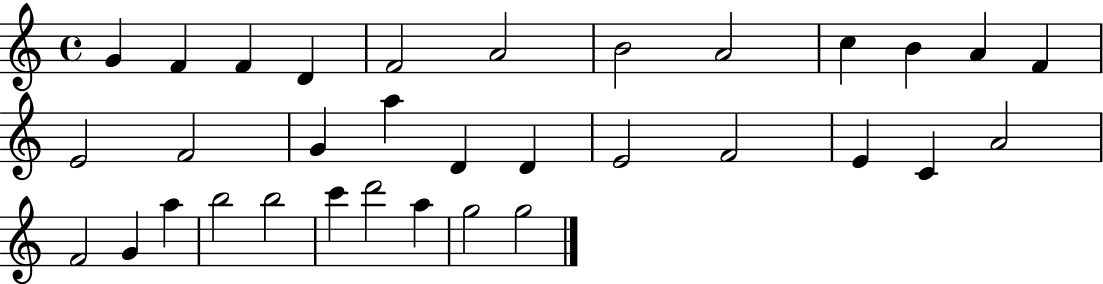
{
  \clef treble
  \time 4/4
  \defaultTimeSignature
  \key c \major
  g'4 f'4 f'4 d'4 | f'2 a'2 | b'2 a'2 | c''4 b'4 a'4 f'4 | \break e'2 f'2 | g'4 a''4 d'4 d'4 | e'2 f'2 | e'4 c'4 a'2 | \break f'2 g'4 a''4 | b''2 b''2 | c'''4 d'''2 a''4 | g''2 g''2 | \break \bar "|."
}